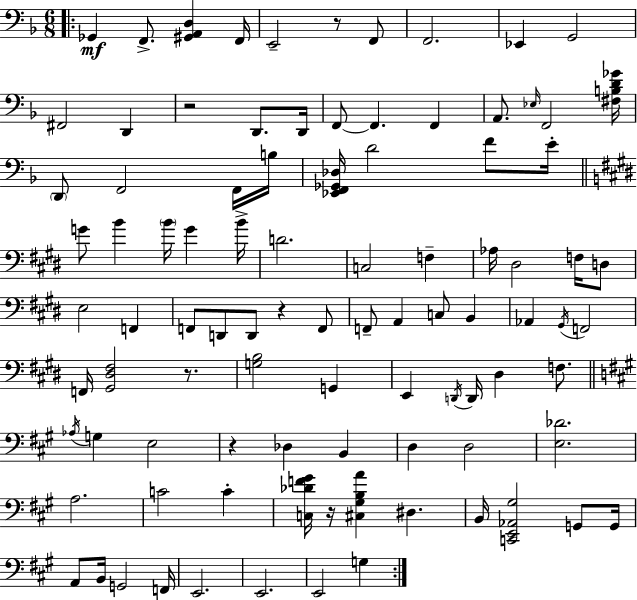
{
  \clef bass
  \numericTimeSignature
  \time 6/8
  \key f \major
  \repeat volta 2 { \bar ".|:" ges,4\mf f,8.-> <gis, a, d>4 f,16 | e,2-- r8 f,8 | f,2. | ees,4 g,2 | \break fis,2 d,4 | r2 d,8. d,16 | f,8~ f,4. f,4 | a,8. \grace { ees16 } f,2 <fis b d' ges'>16 | \break \parenthesize d,8 f,2 f,16 b16 | <ees, f, ges, des>16 d'2 f'8 e'16-. | \bar "||" \break \key e \major g'8 b'4 \parenthesize b'16 g'4 b'16-> | d'2. | c2 f4-- | aes16 dis2 f16 d8 | \break e2 f,4 | f,8 d,8 d,8 r4 f,8 | f,8-- a,4 c8 b,4 | aes,4 \acciaccatura { gis,16 } f,2 | \break f,16 <gis, dis fis>2 r8. | <g b>2 g,4 | e,4 \acciaccatura { d,16 } d,16 dis4 f8. | \bar "||" \break \key a \major \acciaccatura { aes16 } g4 e2 | r4 des4 b,4 | d4 d2 | <e des'>2. | \break a2. | c'2 c'4-. | <c des' f' gis'>16 r16 <cis gis b a'>4 dis4. | b,16 <c, e, aes, gis>2 g,8 g,16 | \break a,8 b,16 g,2 f,16 | e,2. | e,2. | e,2 g4 | \break }
}